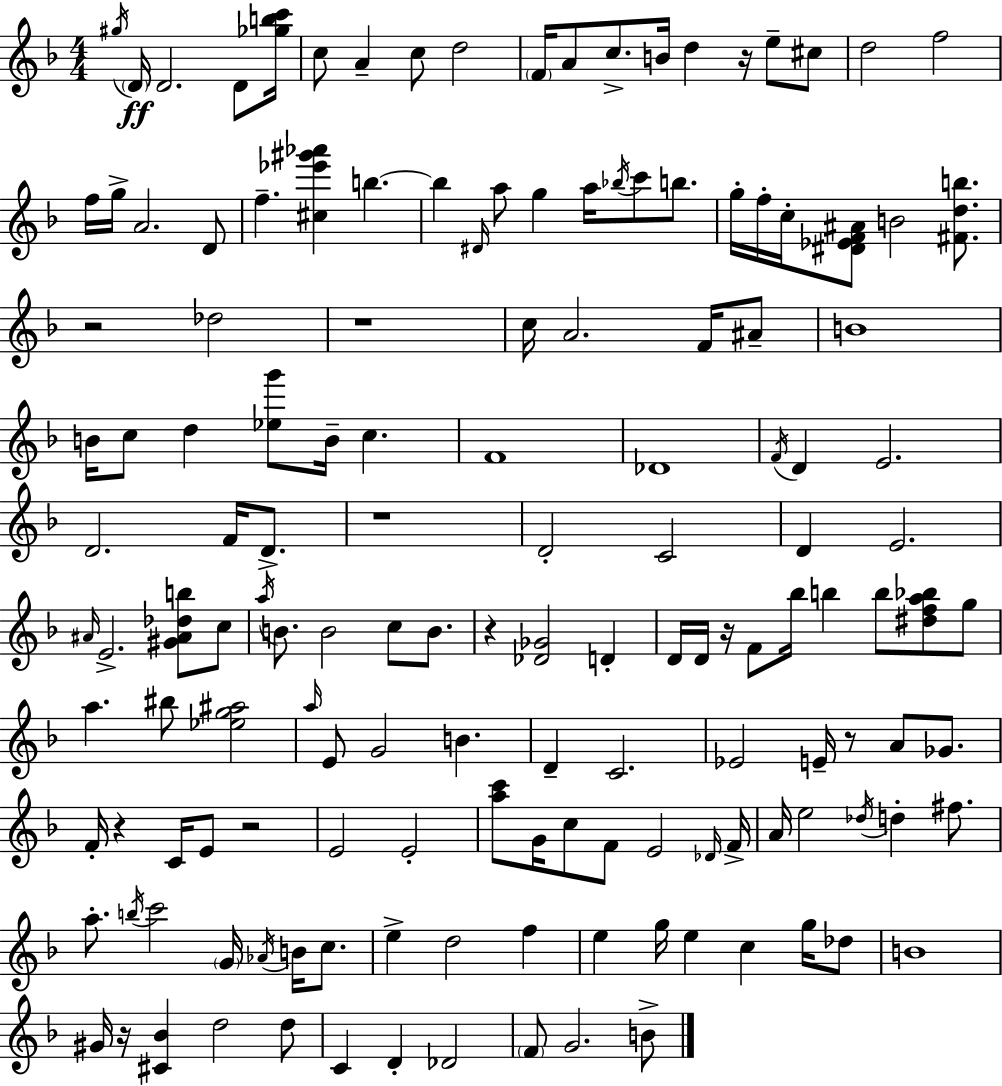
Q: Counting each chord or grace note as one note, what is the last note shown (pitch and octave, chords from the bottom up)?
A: B4